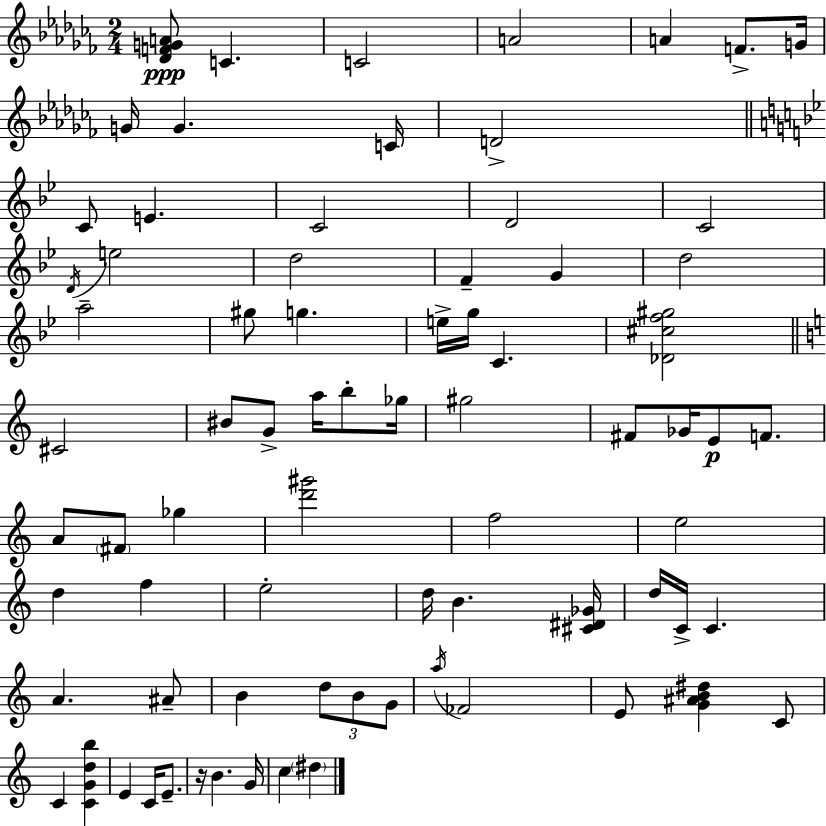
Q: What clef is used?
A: treble